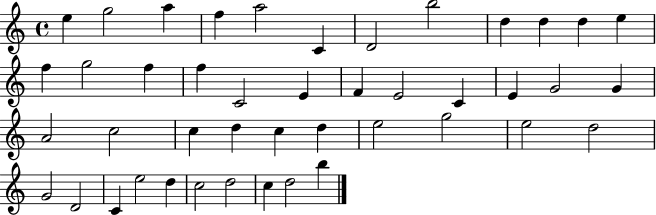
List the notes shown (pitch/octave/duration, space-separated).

E5/q G5/h A5/q F5/q A5/h C4/q D4/h B5/h D5/q D5/q D5/q E5/q F5/q G5/h F5/q F5/q C4/h E4/q F4/q E4/h C4/q E4/q G4/h G4/q A4/h C5/h C5/q D5/q C5/q D5/q E5/h G5/h E5/h D5/h G4/h D4/h C4/q E5/h D5/q C5/h D5/h C5/q D5/h B5/q